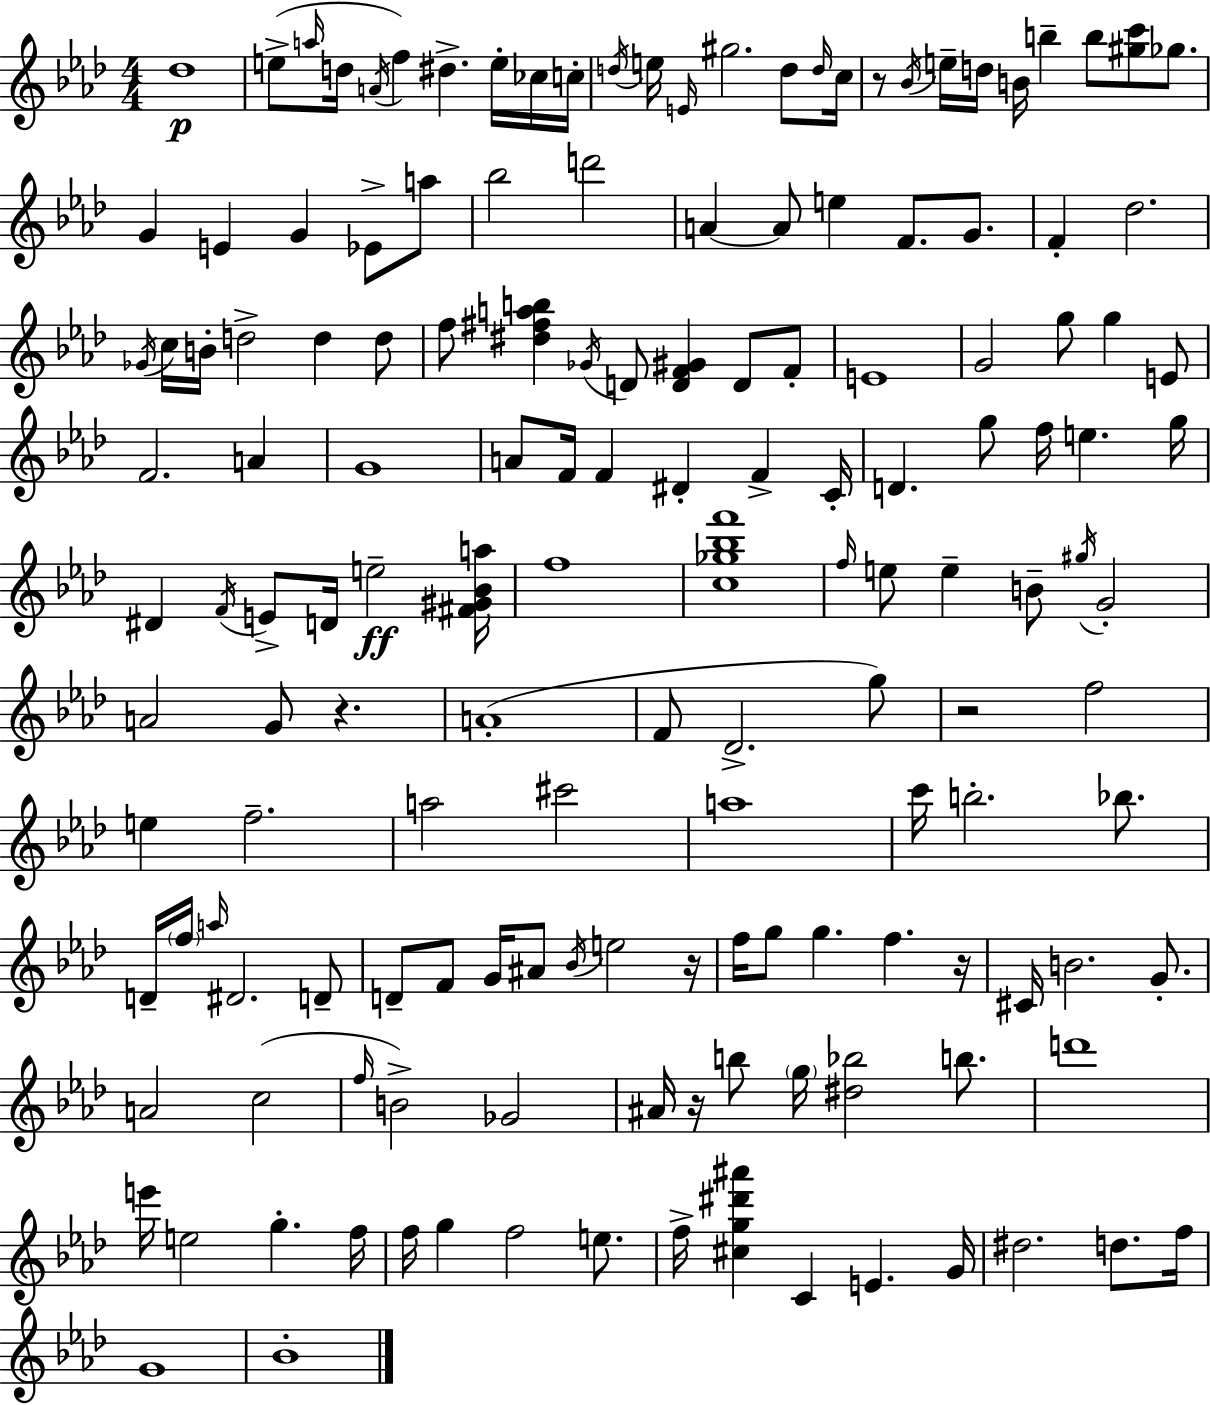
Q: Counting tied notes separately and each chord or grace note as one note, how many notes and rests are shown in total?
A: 153